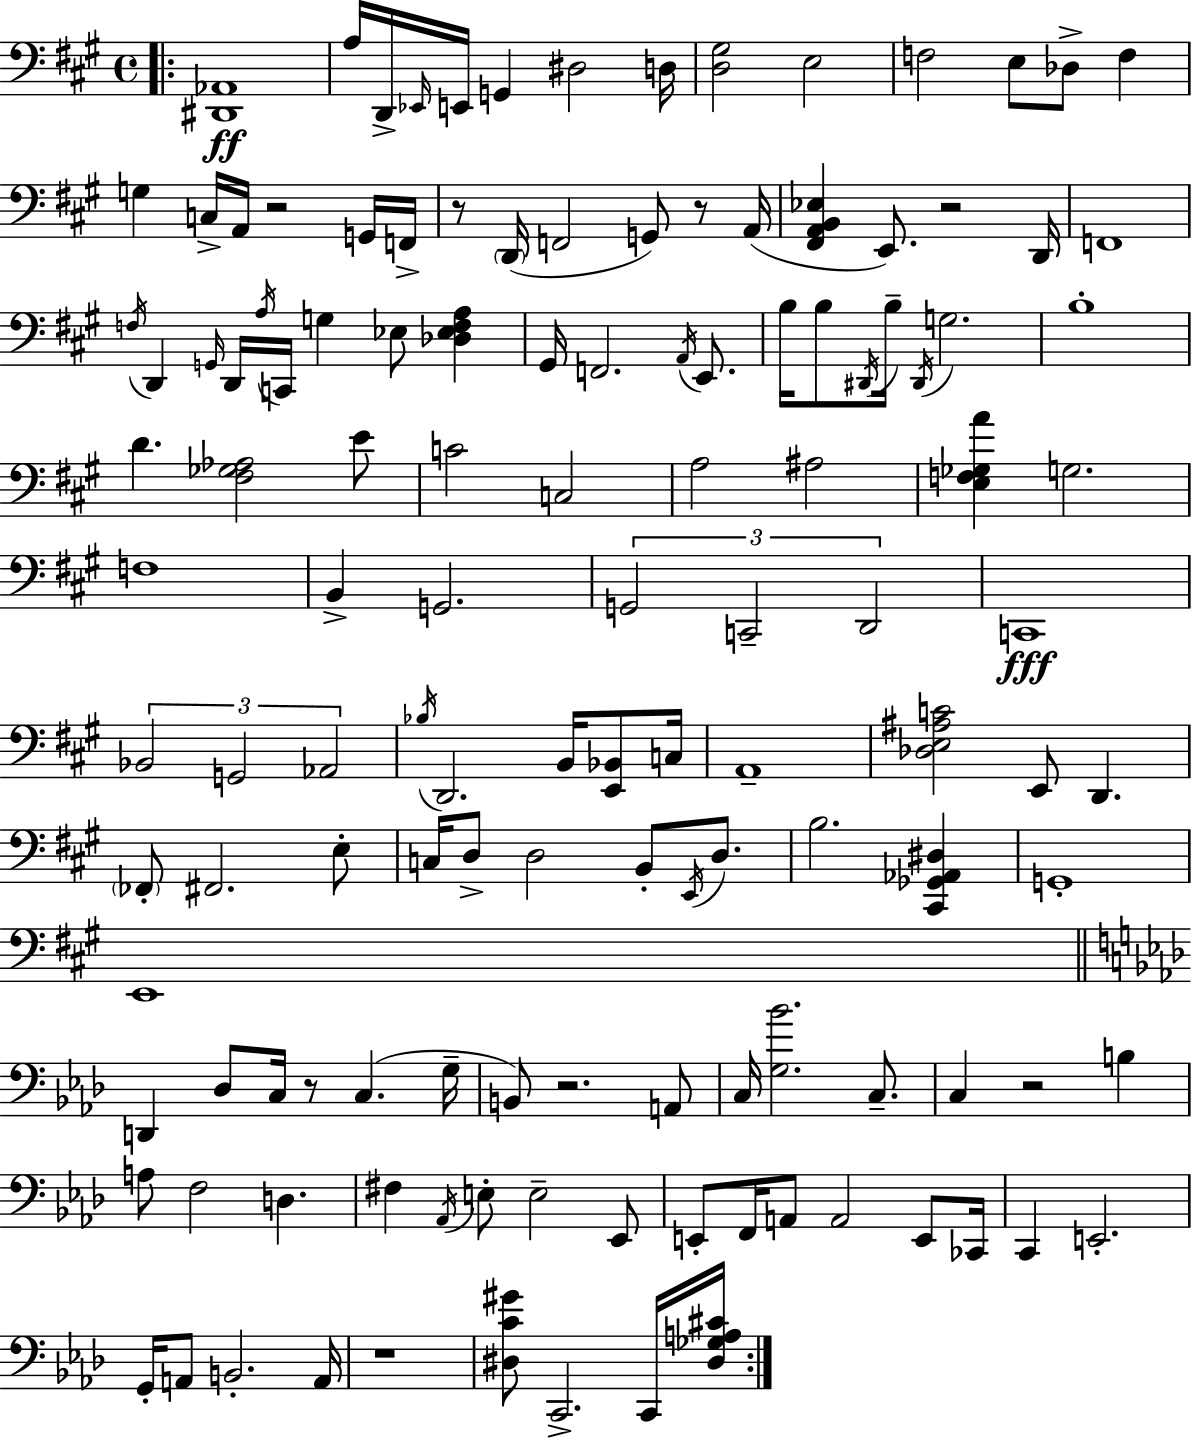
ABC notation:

X:1
T:
M:C
L:1/8
K:A clef=bass
|: !ff![^D,,_A,,]8 | A,/2 !accent!D,,/2 {_E,,/2} =E,,/2 =G,,2 ^D,4 =D,/2 | [D,G,]4 E,4 | =F,4 E, !accent!_D, =F,2 |
=G,2 !accent!=C,/2 A,,/2 z4 =G,,/2 !accent!=F,,/2 | z (D,,/2 =F,,4 =G,,) z (A,,/2 | [F,,A,,B,,_E,]2 =E,,3/2) z4 D,,/2 | =F,,8 |
{/=F,/2} D,,2 {=G,,/2} D,,/2 {/A,/2} =C,,/2 =G,2 _E, [_D,_E,=F,A,]2 | G,,/2 =F,,6 {/A,,/2} E,,3/2 | B,/2 B, {/^D,,/2} !tenuto!B,/2 {/^D,,/2} =G,6 | .B,8 |
D3 [F,_G,_A,]4 E | =C4 =C,4 | A,4 ^A,4 | [E,=F,_G,A]2 =G,6 |
=F,8 | !accent!B,,2 =G,,6 | (3=G,,4 !tenuto!=C,,4 D,,4 | !fff!=C,,8 |
(3_B,,4 =G,,4 _A,,4 | {/_B,/2} D,,6 =B,,/2 [E,,_B,,] =C,/2 | !tenuto!A,,8 | [_D,E,^A,=C]4 E,, =D,,3 |
._F,, ^F,,6 .E, | =C,/2 !accent!D, D,4 .B,, {/E,,/2} D,3/2 | B,6 [C,,_G,,_A,,^D,]2 | .=G,,8 |
E,,8 ||
K:Fm clef=bass
=D,,2 _D, C,/2 z (C,3 !tenuto!G,/2 | =B,,) z6 =A,, | C,/2 [G,B]6 !tenuto!C,3/2 | C,2 z4 =B,2 |
=A, F,4 =D,3 | ^F,2 {/A,,/2} .=E, !tenuto!=E,4 _E,, | .=E,, F,,/2 =A,, =A,,4 =E,, _C,,/2 | C,,2 .=E,,6 |
.G,,/2 =A,, .=B,,6 =A,,/2 | z8 | [^D,C^G] !accent!C,,6 C,,/2 [^D,_G,=A,^C]/2 :|